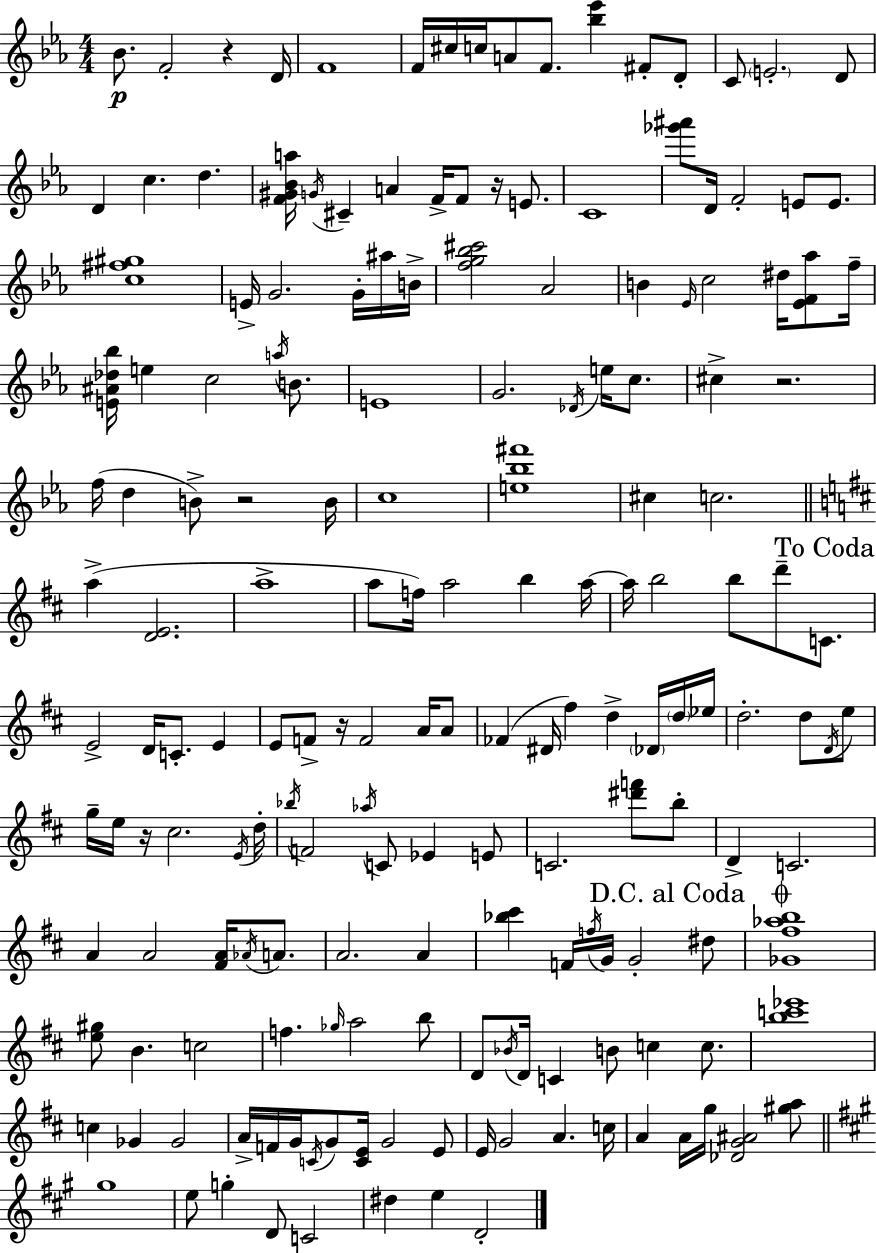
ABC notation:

X:1
T:
M:4/4
L:1/8
K:Cm
!p!B3/2 .F4 z2 D/2 | F8 | F/2 ^c/2 =c/2 =A F3/2 [be']2 .^F .D | C .=E6 D |
D2 c3 d3 | [F^GB=a]/2 {/=G/2} !tenuto!^C2 =A2 !accent!F/2 F z/2 =E3/2 | C8 | [_g'^a'] D/2 .F4 =E =E3/2 |
[c^f^g]8 | !accent!=E/2 G6 .G/2 ^a/2 !accent!=B/2 | [fgb^c']4 A4 | =B2 {E/2} c4 ^d/2 [EFa] !tenuto!f/2 |
[=E^A_db]/2 =e2 c4 {/=a/2} =B3/2 | =E8 | G6 {/_D/2} =e/2 c3/2 | !accent!^c2 z6 |
(f/2 d2 !accent!=B) z4 =B/2 | c8 | [=eb^f']8 | ^c2 =c6 ||
K:D
(!accent!a2 [DE]6 | !accent!a8 | a =f/2) a4 b2 a/2- | a/2 b4 b !tenuto!d' =C3/2 "^To Coda"|
!accent!E4 D/2 .=C3/2 E2 | E !accent!=F z/2 =F4 A/2 A | (_F2 ^D/2 ^f2) !accent!=d2 _D/2 =d/2 _e/2 | .d6 d {/D/2} e |
!tenuto!g/2 e/2 z/2 c6 {/E/2} .d/2 | {/_b/2} =F4 {/_a/2} =C _E2 =E | =C6 [^d'=f'] .b | !accent!D2 =C6 |
A2 A4 [FA]/2 {/_A/2} =A3/2 | A6 A2 | [_bc']2 =F/2 {/=f/2} G/2 .G4 ^d "^D.C. al Coda"| !coda![_Gf_ab]8 |
[e^g] B3 =c4 | =f3 {_g/2} a4 b | D {/_B/2} D/2 =C2 =B =c2 =c3/2 | [b=c'_e']8 |
=c2 _G2 _G4 | !accent!A/2 =F/2 G/2 {/=C/2} G [=CE]/2 G4 E | E/2 G4 A3 =c/2 | A2 A/2 g/2 [_DG^A]4 [^g=a] ||
K:A
g8 | e .=g2 D =C4 | ^d2 e2 .=D4 |]